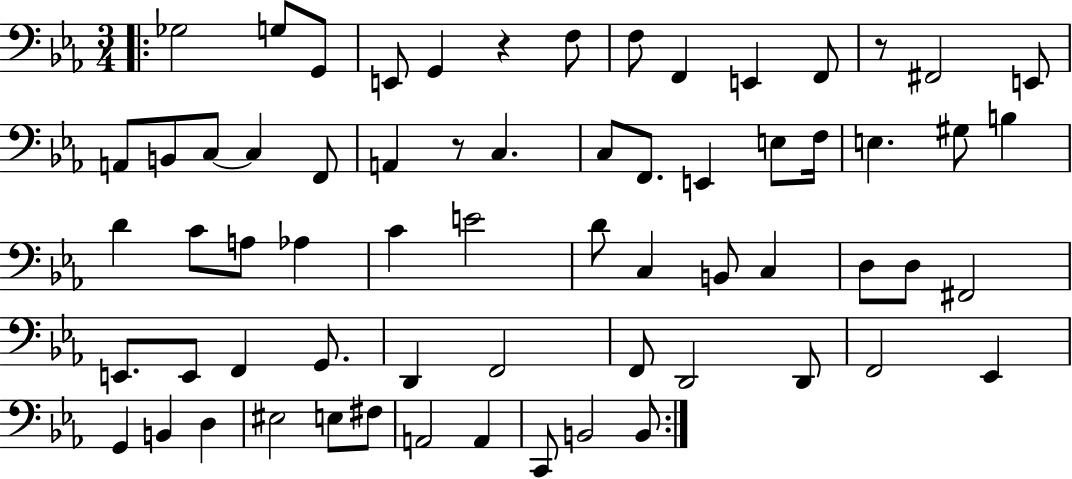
Gb3/h G3/e G2/e E2/e G2/q R/q F3/e F3/e F2/q E2/q F2/e R/e F#2/h E2/e A2/e B2/e C3/e C3/q F2/e A2/q R/e C3/q. C3/e F2/e. E2/q E3/e F3/s E3/q. G#3/e B3/q D4/q C4/e A3/e Ab3/q C4/q E4/h D4/e C3/q B2/e C3/q D3/e D3/e F#2/h E2/e. E2/e F2/q G2/e. D2/q F2/h F2/e D2/h D2/e F2/h Eb2/q G2/q B2/q D3/q E#3/h E3/e F#3/e A2/h A2/q C2/e B2/h B2/e